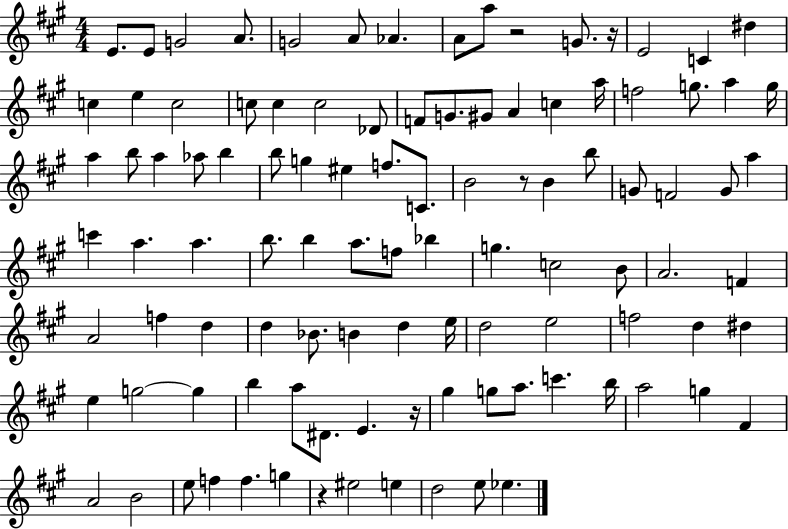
{
  \clef treble
  \numericTimeSignature
  \time 4/4
  \key a \major
  e'8. e'8 g'2 a'8. | g'2 a'8 aes'4. | a'8 a''8 r2 g'8. r16 | e'2 c'4 dis''4 | \break c''4 e''4 c''2 | c''8 c''4 c''2 des'8 | f'8 g'8. gis'8 a'4 c''4 a''16 | f''2 g''8. a''4 g''16 | \break a''4 b''8 a''4 aes''8 b''4 | b''8 g''4 eis''4 f''8. c'8. | b'2 r8 b'4 b''8 | g'8 f'2 g'8 a''4 | \break c'''4 a''4. a''4. | b''8. b''4 a''8. f''8 bes''4 | g''4. c''2 b'8 | a'2. f'4 | \break a'2 f''4 d''4 | d''4 bes'8. b'4 d''4 e''16 | d''2 e''2 | f''2 d''4 dis''4 | \break e''4 g''2~ g''4 | b''4 a''8 dis'8. e'4. r16 | gis''4 g''8 a''8. c'''4. b''16 | a''2 g''4 fis'4 | \break a'2 b'2 | e''8 f''4 f''4. g''4 | r4 eis''2 e''4 | d''2 e''8 ees''4. | \break \bar "|."
}